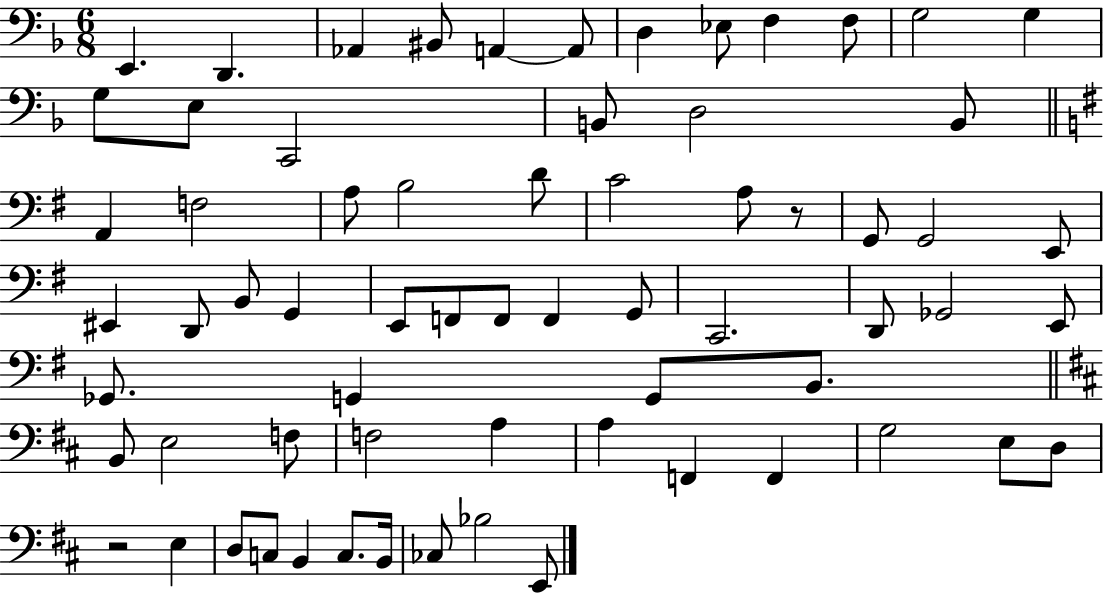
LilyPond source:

{
  \clef bass
  \numericTimeSignature
  \time 6/8
  \key f \major
  e,4. d,4. | aes,4 bis,8 a,4~ a,8 | d4 ees8 f4 f8 | g2 g4 | \break g8 e8 c,2 | b,8 d2 b,8 | \bar "||" \break \key e \minor a,4 f2 | a8 b2 d'8 | c'2 a8 r8 | g,8 g,2 e,8 | \break eis,4 d,8 b,8 g,4 | e,8 f,8 f,8 f,4 g,8 | c,2. | d,8 ges,2 e,8 | \break ges,8. g,4 g,8 b,8. | \bar "||" \break \key d \major b,8 e2 f8 | f2 a4 | a4 f,4 f,4 | g2 e8 d8 | \break r2 e4 | d8 c8 b,4 c8. b,16 | ces8 bes2 e,8 | \bar "|."
}